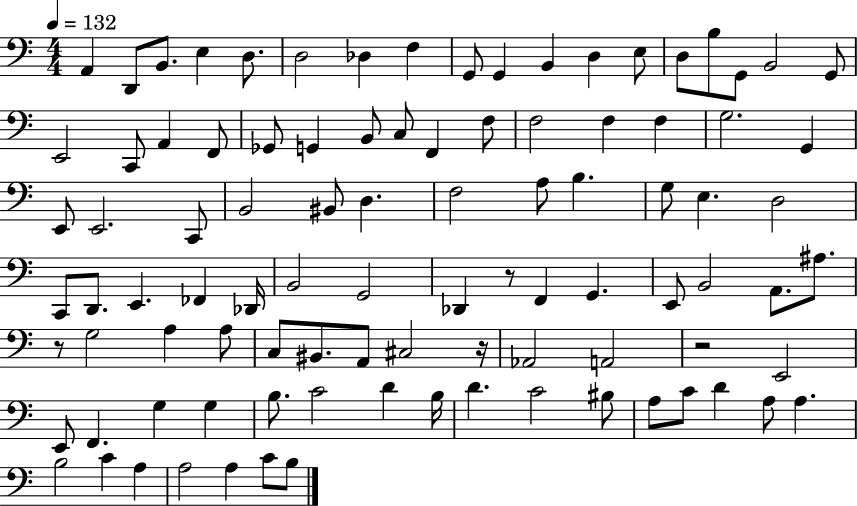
{
  \clef bass
  \numericTimeSignature
  \time 4/4
  \key c \major
  \tempo 4 = 132
  a,4 d,8 b,8. e4 d8. | d2 des4 f4 | g,8 g,4 b,4 d4 e8 | d8 b8 g,8 b,2 g,8 | \break e,2 c,8 a,4 f,8 | ges,8 g,4 b,8 c8 f,4 f8 | f2 f4 f4 | g2. g,4 | \break e,8 e,2. c,8 | b,2 bis,8 d4. | f2 a8 b4. | g8 e4. d2 | \break c,8 d,8. e,4. fes,4 des,16 | b,2 g,2 | des,4 r8 f,4 g,4. | e,8 b,2 a,8. ais8. | \break r8 g2 a4 a8 | c8 bis,8. a,8 cis2 r16 | aes,2 a,2 | r2 e,2 | \break e,8 f,4. g4 g4 | b8. c'2 d'4 b16 | d'4. c'2 bis8 | a8 c'8 d'4 a8 a4. | \break b2 c'4 a4 | a2 a4 c'8 b8 | \bar "|."
}